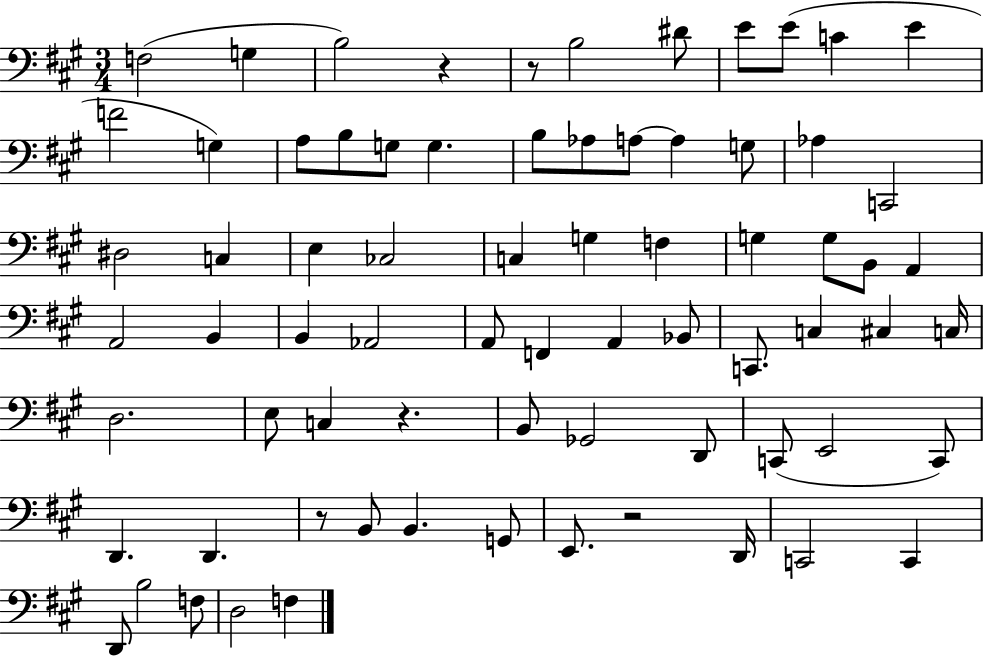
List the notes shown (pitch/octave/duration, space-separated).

F3/h G3/q B3/h R/q R/e B3/h D#4/e E4/e E4/e C4/q E4/q F4/h G3/q A3/e B3/e G3/e G3/q. B3/e Ab3/e A3/e A3/q G3/e Ab3/q C2/h D#3/h C3/q E3/q Cb3/h C3/q G3/q F3/q G3/q G3/e B2/e A2/q A2/h B2/q B2/q Ab2/h A2/e F2/q A2/q Bb2/e C2/e. C3/q C#3/q C3/s D3/h. E3/e C3/q R/q. B2/e Gb2/h D2/e C2/e E2/h C2/e D2/q. D2/q. R/e B2/e B2/q. G2/e E2/e. R/h D2/s C2/h C2/q D2/e B3/h F3/e D3/h F3/q